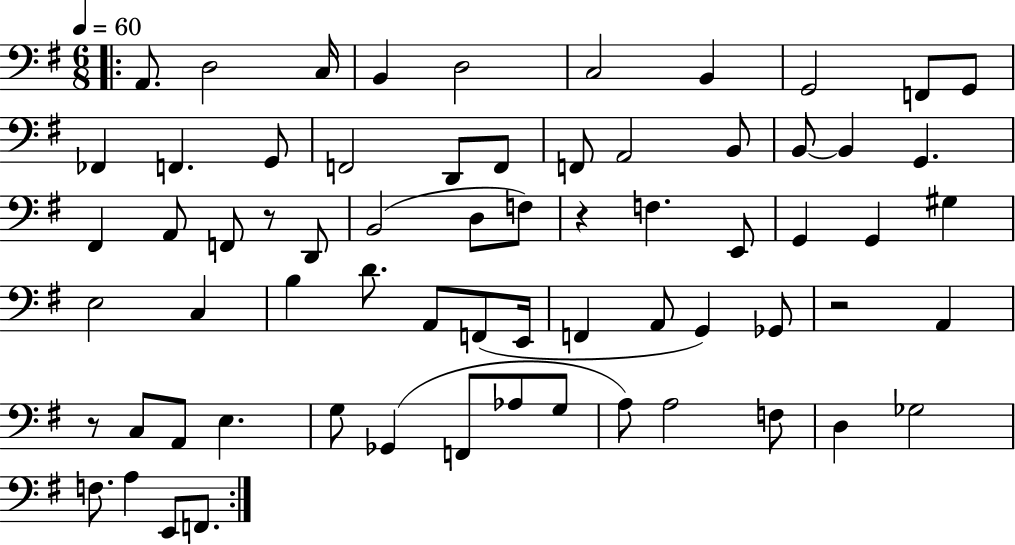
A2/e. D3/h C3/s B2/q D3/h C3/h B2/q G2/h F2/e G2/e Fb2/q F2/q. G2/e F2/h D2/e F2/e F2/e A2/h B2/e B2/e B2/q G2/q. F#2/q A2/e F2/e R/e D2/e B2/h D3/e F3/e R/q F3/q. E2/e G2/q G2/q G#3/q E3/h C3/q B3/q D4/e. A2/e F2/e E2/s F2/q A2/e G2/q Gb2/e R/h A2/q R/e C3/e A2/e E3/q. G3/e Gb2/q F2/e Ab3/e G3/e A3/e A3/h F3/e D3/q Gb3/h F3/e. A3/q E2/e F2/e.